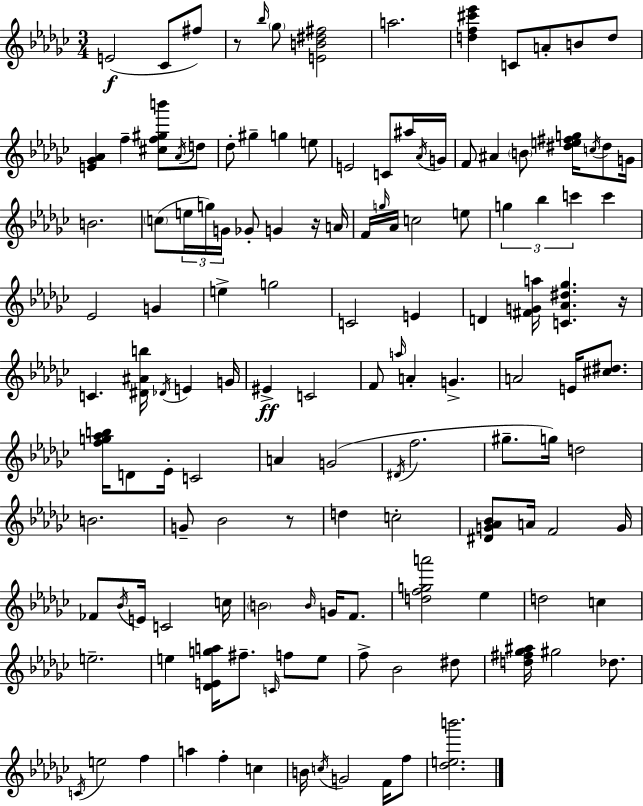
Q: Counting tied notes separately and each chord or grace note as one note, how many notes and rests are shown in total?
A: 135